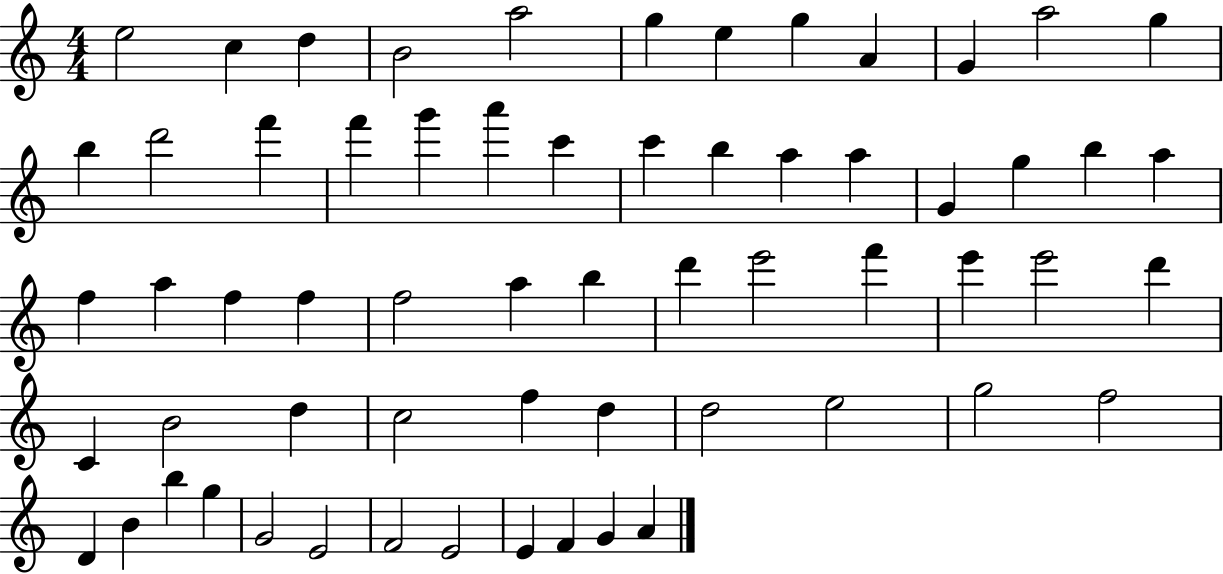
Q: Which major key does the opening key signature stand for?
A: C major